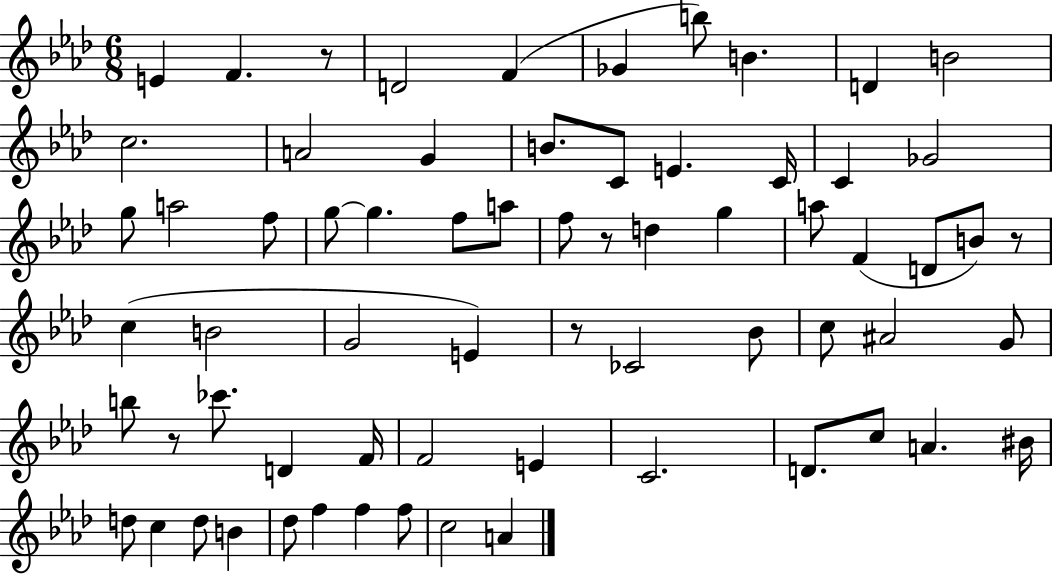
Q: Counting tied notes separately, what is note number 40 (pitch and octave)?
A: A#4